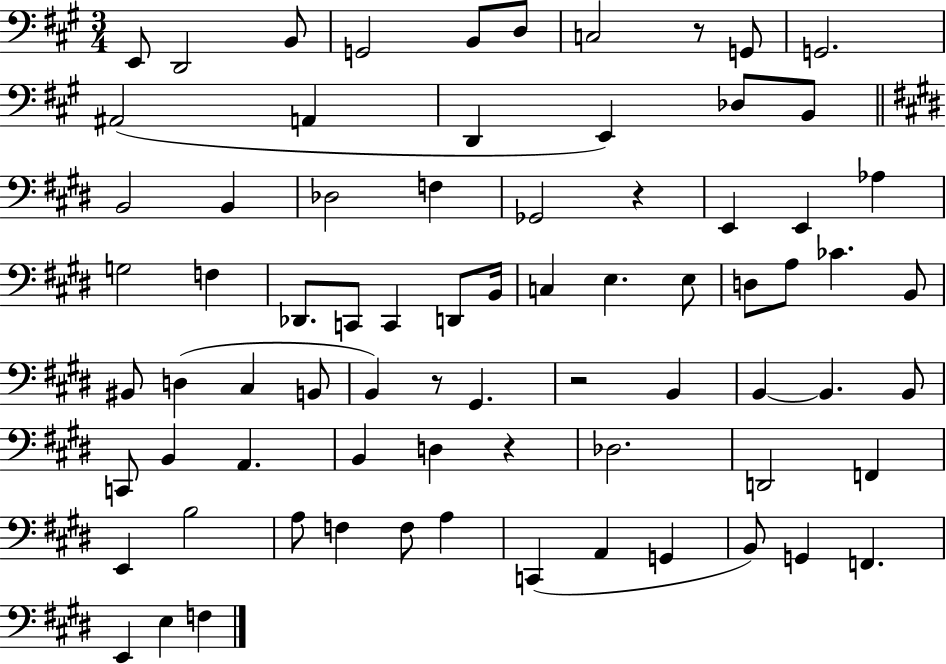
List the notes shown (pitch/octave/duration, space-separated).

E2/e D2/h B2/e G2/h B2/e D3/e C3/h R/e G2/e G2/h. A#2/h A2/q D2/q E2/q Db3/e B2/e B2/h B2/q Db3/h F3/q Gb2/h R/q E2/q E2/q Ab3/q G3/h F3/q Db2/e. C2/e C2/q D2/e B2/s C3/q E3/q. E3/e D3/e A3/e Cb4/q. B2/e B#2/e D3/q C#3/q B2/e B2/q R/e G#2/q. R/h B2/q B2/q B2/q. B2/e C2/e B2/q A2/q. B2/q D3/q R/q Db3/h. D2/h F2/q E2/q B3/h A3/e F3/q F3/e A3/q C2/q A2/q G2/q B2/e G2/q F2/q. E2/q E3/q F3/q